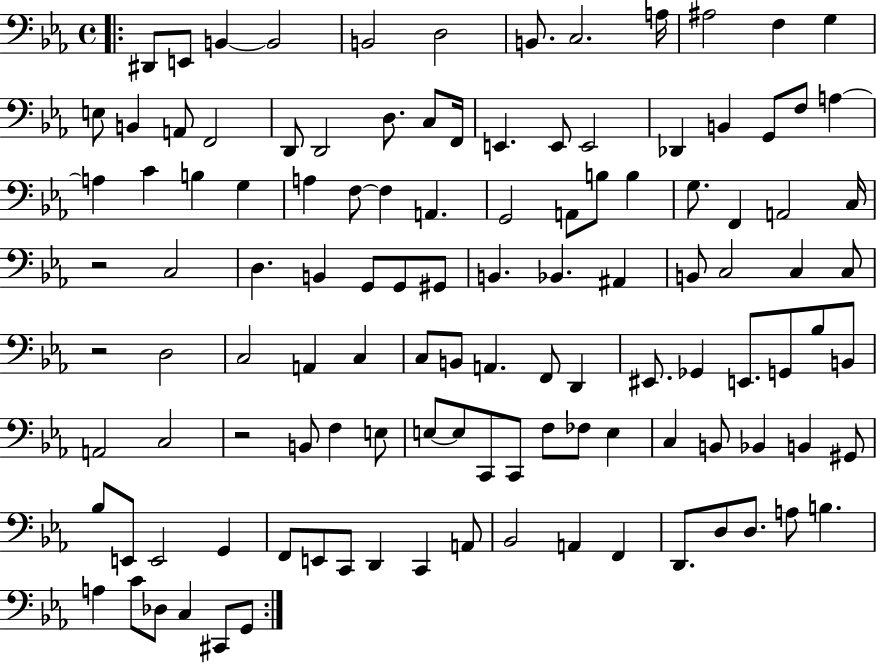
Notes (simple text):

D#2/e E2/e B2/q B2/h B2/h D3/h B2/e. C3/h. A3/s A#3/h F3/q G3/q E3/e B2/q A2/e F2/h D2/e D2/h D3/e. C3/e F2/s E2/q. E2/e E2/h Db2/q B2/q G2/e F3/e A3/q A3/q C4/q B3/q G3/q A3/q F3/e F3/q A2/q. G2/h A2/e B3/e B3/q G3/e. F2/q A2/h C3/s R/h C3/h D3/q. B2/q G2/e G2/e G#2/e B2/q. Bb2/q. A#2/q B2/e C3/h C3/q C3/e R/h D3/h C3/h A2/q C3/q C3/e B2/e A2/q. F2/e D2/q E#2/e. Gb2/q E2/e. G2/e Bb3/e B2/e A2/h C3/h R/h B2/e F3/q E3/e E3/e E3/e C2/e C2/e F3/e Fb3/e E3/q C3/q B2/e Bb2/q B2/q G#2/e Bb3/e E2/e E2/h G2/q F2/e E2/e C2/e D2/q C2/q A2/e Bb2/h A2/q F2/q D2/e. D3/e D3/e. A3/e B3/q. A3/q C4/e Db3/e C3/q C#2/e G2/e